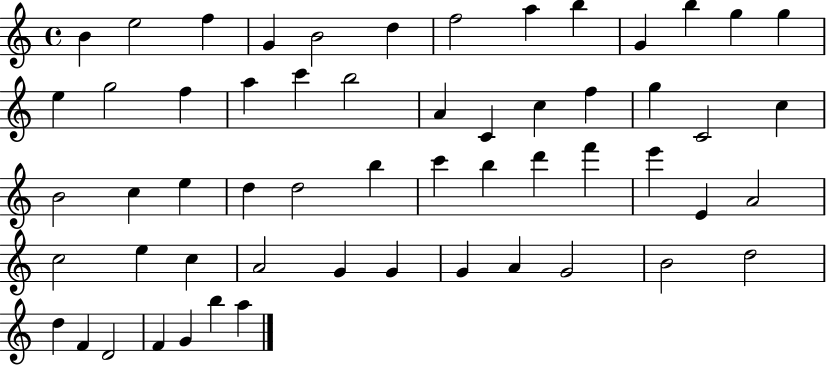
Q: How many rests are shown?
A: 0